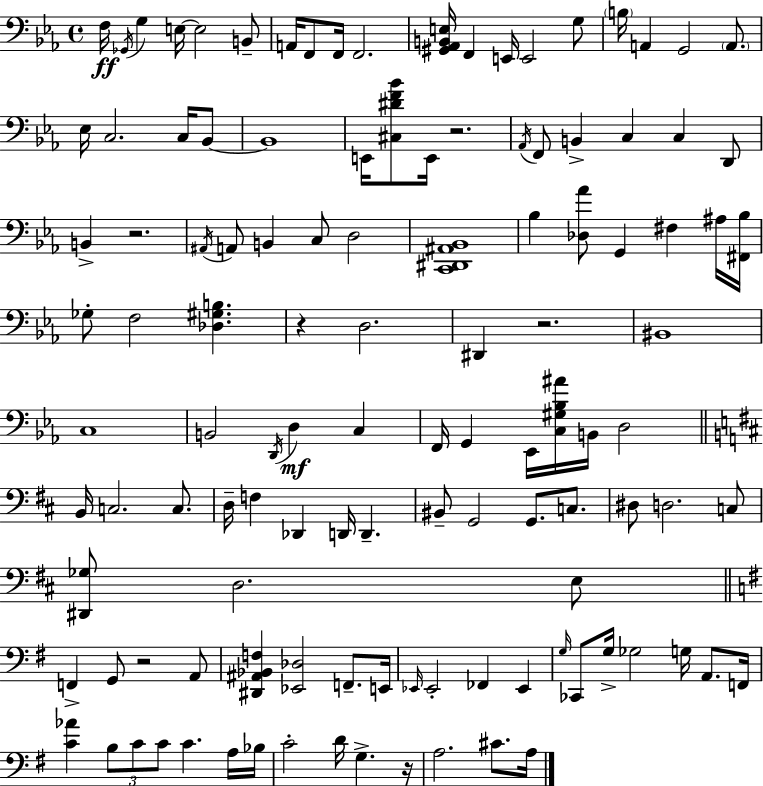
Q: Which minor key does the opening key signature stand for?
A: C minor